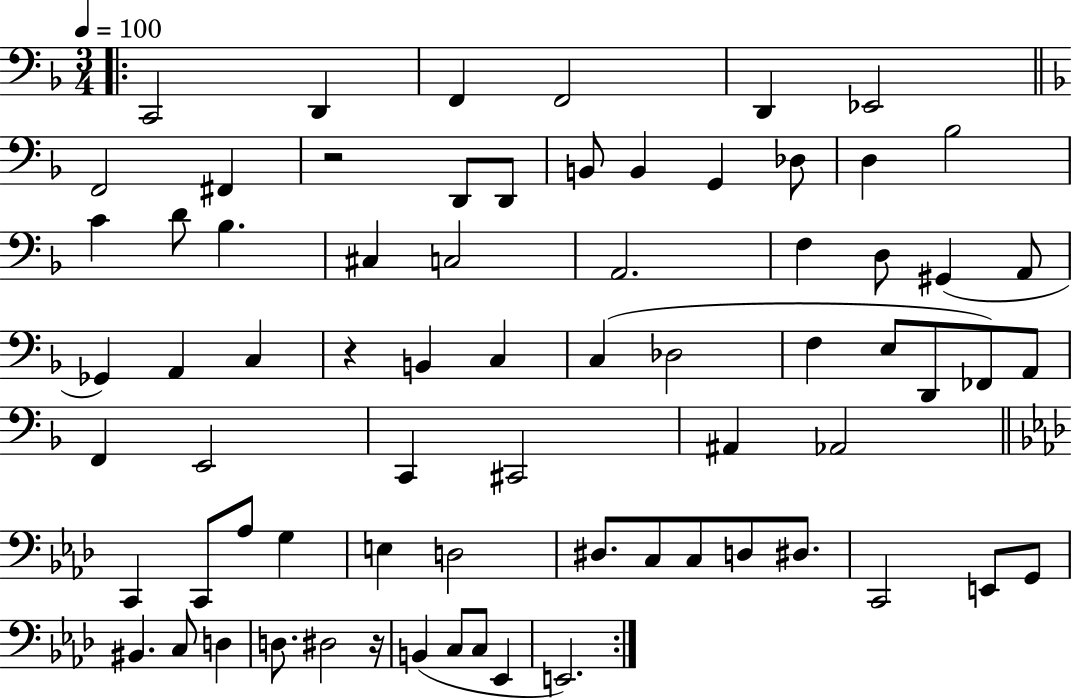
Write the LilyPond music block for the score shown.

{
  \clef bass
  \numericTimeSignature
  \time 3/4
  \key f \major
  \tempo 4 = 100
  \repeat volta 2 { \bar ".|:" c,2 d,4 | f,4 f,2 | d,4 ees,2 | \bar "||" \break \key f \major f,2 fis,4 | r2 d,8 d,8 | b,8 b,4 g,4 des8 | d4 bes2 | \break c'4 d'8 bes4. | cis4 c2 | a,2. | f4 d8 gis,4( a,8 | \break ges,4) a,4 c4 | r4 b,4 c4 | c4( des2 | f4 e8 d,8 fes,8) a,8 | \break f,4 e,2 | c,4 cis,2 | ais,4 aes,2 | \bar "||" \break \key f \minor c,4 c,8 aes8 g4 | e4 d2 | dis8. c8 c8 d8 dis8. | c,2 e,8 g,8 | \break bis,4. c8 d4 | d8. dis2 r16 | b,4( c8 c8 ees,4 | e,2.) | \break }
}